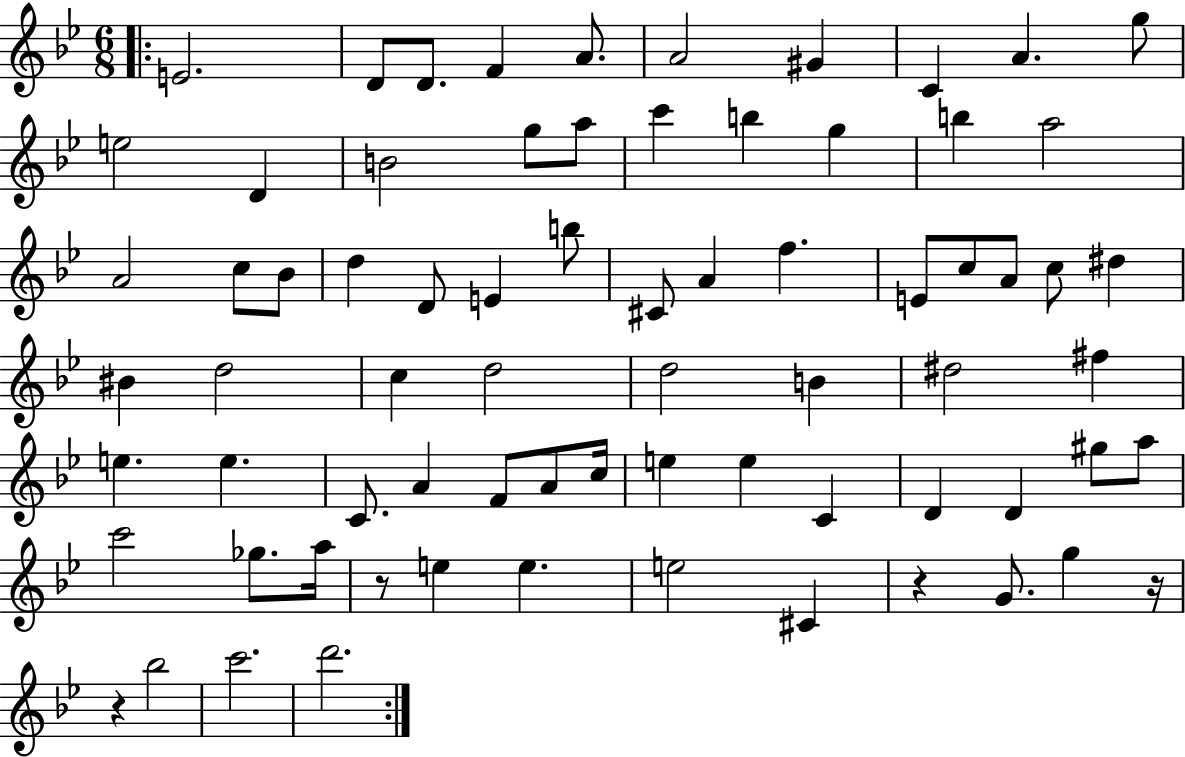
{
  \clef treble
  \numericTimeSignature
  \time 6/8
  \key bes \major
  \repeat volta 2 { \bar ".|:" e'2. | d'8 d'8. f'4 a'8. | a'2 gis'4 | c'4 a'4. g''8 | \break e''2 d'4 | b'2 g''8 a''8 | c'''4 b''4 g''4 | b''4 a''2 | \break a'2 c''8 bes'8 | d''4 d'8 e'4 b''8 | cis'8 a'4 f''4. | e'8 c''8 a'8 c''8 dis''4 | \break bis'4 d''2 | c''4 d''2 | d''2 b'4 | dis''2 fis''4 | \break e''4. e''4. | c'8. a'4 f'8 a'8 c''16 | e''4 e''4 c'4 | d'4 d'4 gis''8 a''8 | \break c'''2 ges''8. a''16 | r8 e''4 e''4. | e''2 cis'4 | r4 g'8. g''4 r16 | \break r4 bes''2 | c'''2. | d'''2. | }
}